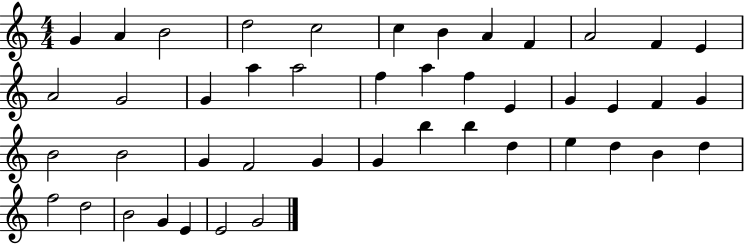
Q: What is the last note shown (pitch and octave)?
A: G4